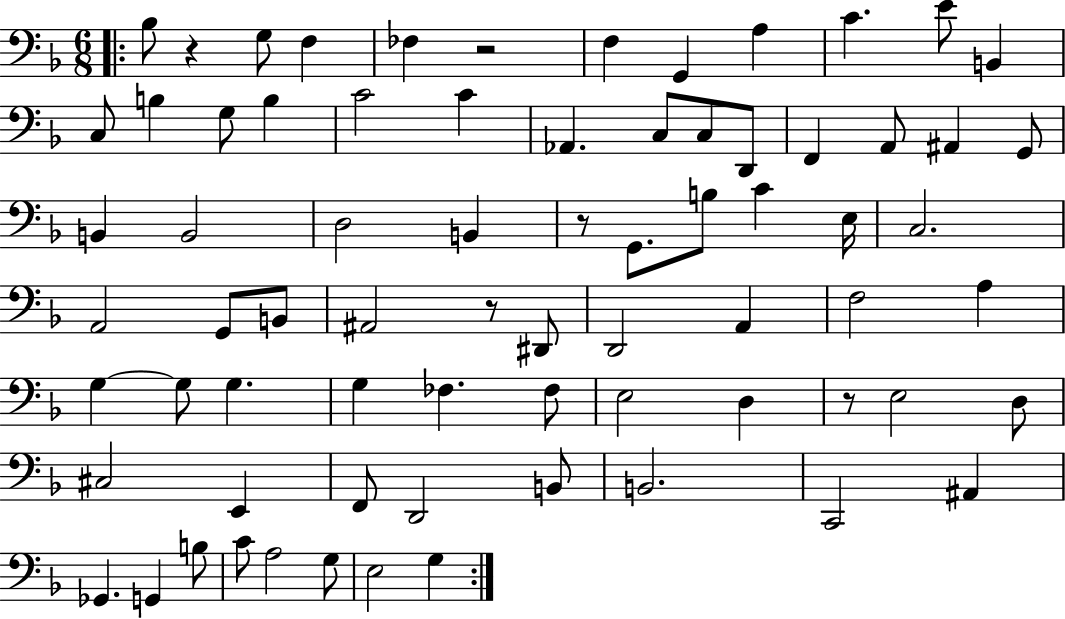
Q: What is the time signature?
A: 6/8